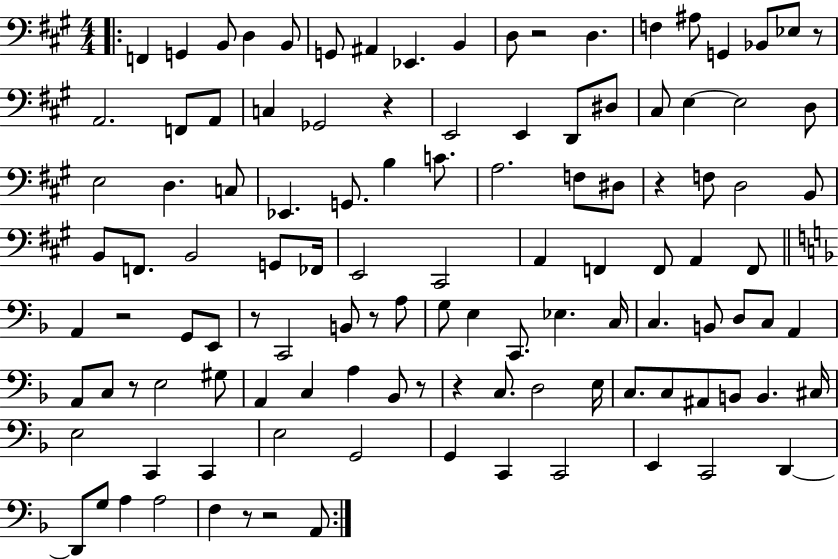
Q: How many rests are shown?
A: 12